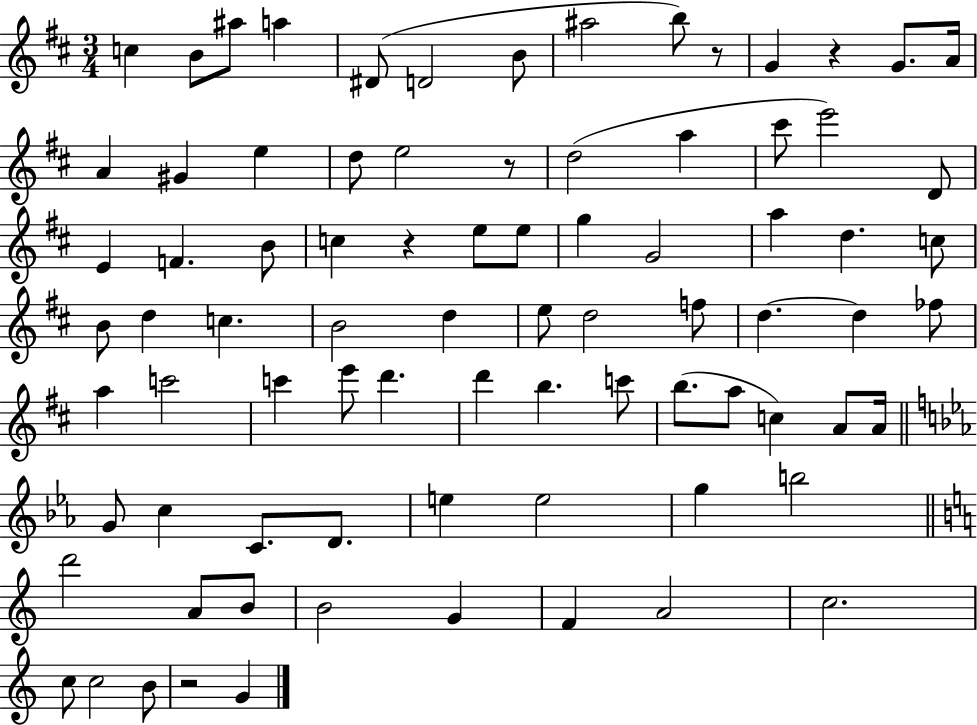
X:1
T:
M:3/4
L:1/8
K:D
=c2 B ^a =a2 | (^D =D4 B | ^a4 b) z | G2 z2 G3/2 A/2 |
A2 ^G2 e2 | d e4 z | (d4 a2 | c' e'4) D |
E2 =F3 B | =c2 z2 e e | g2 G4 | a2 d3 =c |
B d2 =c3 | B4 d2 | e d4 =f | d3- d2 _f |
a2 =c'4 | =c'2 e' d'3 | d'2 b3 =c' | (b3/2 a =c2) A A/2 ||
K:Eb
G c2 C3/2 D3/2 | =e2 =e4 | g2 =b4 ||
K:C
d'4 A B | B4 G2 | F2 A4 | c6 |
c c4 B | z4 G2 |]